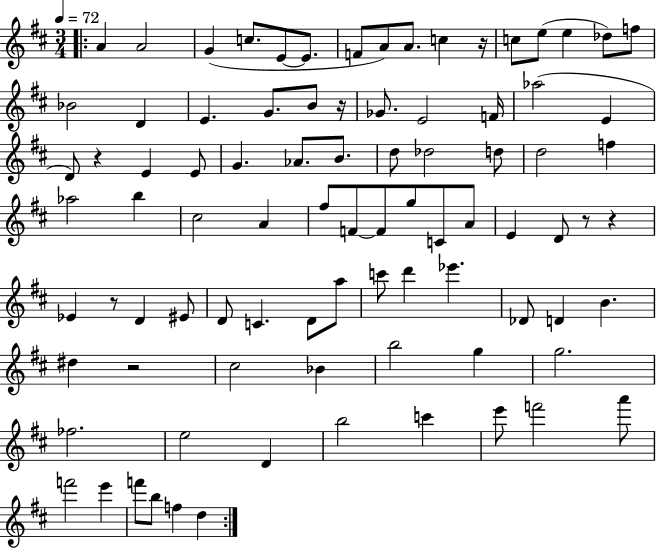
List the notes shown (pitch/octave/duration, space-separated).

A4/q A4/h G4/q C5/e. E4/e E4/e. F4/e A4/e A4/e. C5/q R/s C5/e E5/e E5/q Db5/e F5/e Bb4/h D4/q E4/q. G4/e. B4/e R/s Gb4/e. E4/h F4/s Ab5/h E4/q D4/e R/q E4/q E4/e G4/q. Ab4/e. B4/e. D5/e Db5/h D5/e D5/h F5/q Ab5/h B5/q C#5/h A4/q F#5/e F4/e F4/e G5/e C4/e A4/e E4/q D4/e R/e R/q Eb4/q R/e D4/q E#4/e D4/e C4/q. D4/e A5/e C6/e D6/q Eb6/q. Db4/e D4/q B4/q. D#5/q R/h C#5/h Bb4/q B5/h G5/q G5/h. Fb5/h. E5/h D4/q B5/h C6/q E6/e F6/h A6/e F6/h E6/q F6/e B5/e F5/q D5/q